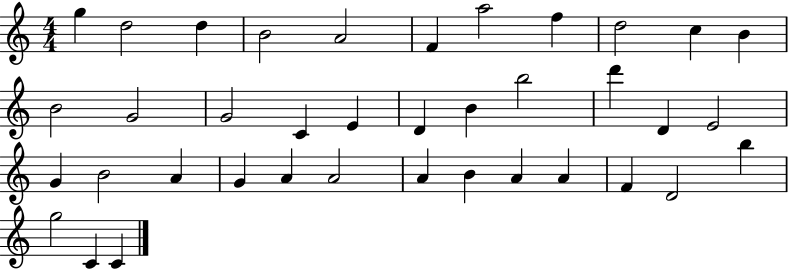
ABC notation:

X:1
T:
M:4/4
L:1/8
K:C
g2 d4 d2 | B4 A4 | F2 a4 f2 | d4 c2 B2 |
B4 G4 | G4 C2 E2 | D2 B2 b4 | d'2 D2 E4 |
G2 B4 A2 | G2 A2 A4 | A2 B2 A2 A2 | F2 D4 b2 |
g4 C2 C2 |]